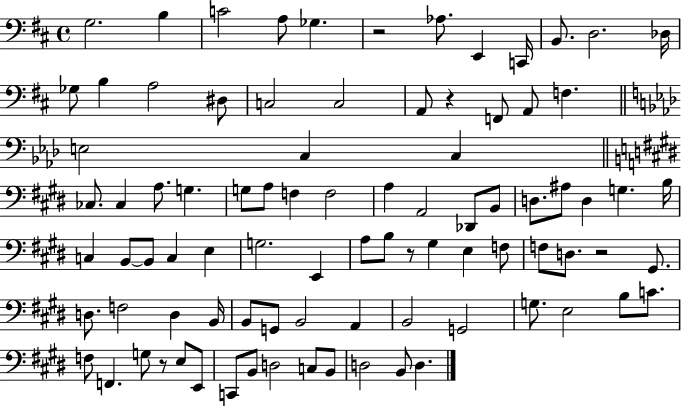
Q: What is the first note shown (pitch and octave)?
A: G3